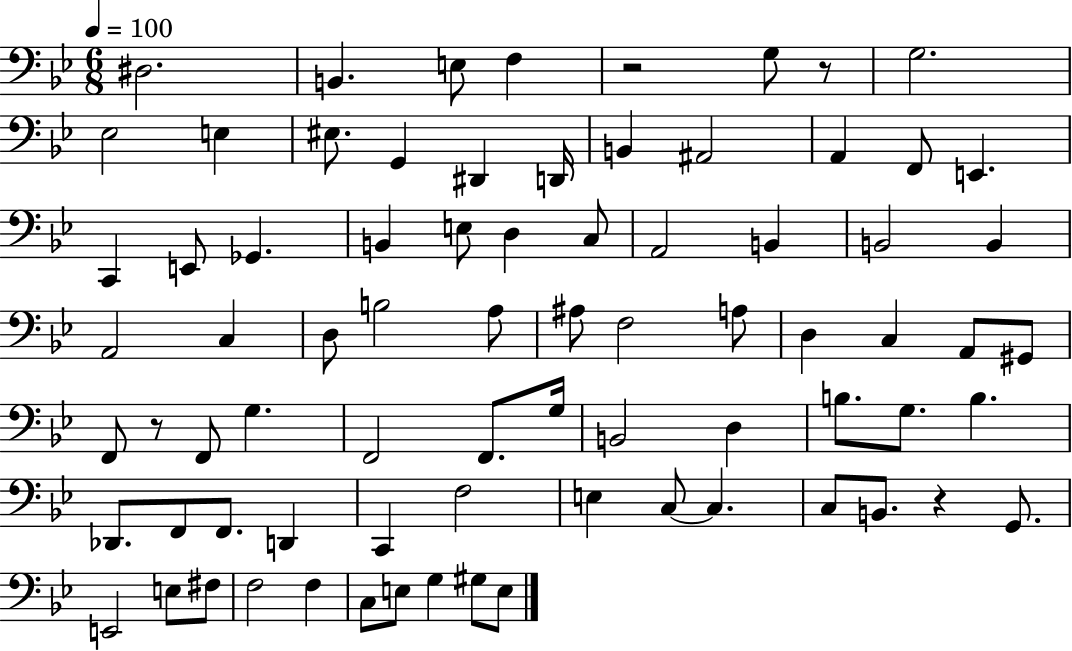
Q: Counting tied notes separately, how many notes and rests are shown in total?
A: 77